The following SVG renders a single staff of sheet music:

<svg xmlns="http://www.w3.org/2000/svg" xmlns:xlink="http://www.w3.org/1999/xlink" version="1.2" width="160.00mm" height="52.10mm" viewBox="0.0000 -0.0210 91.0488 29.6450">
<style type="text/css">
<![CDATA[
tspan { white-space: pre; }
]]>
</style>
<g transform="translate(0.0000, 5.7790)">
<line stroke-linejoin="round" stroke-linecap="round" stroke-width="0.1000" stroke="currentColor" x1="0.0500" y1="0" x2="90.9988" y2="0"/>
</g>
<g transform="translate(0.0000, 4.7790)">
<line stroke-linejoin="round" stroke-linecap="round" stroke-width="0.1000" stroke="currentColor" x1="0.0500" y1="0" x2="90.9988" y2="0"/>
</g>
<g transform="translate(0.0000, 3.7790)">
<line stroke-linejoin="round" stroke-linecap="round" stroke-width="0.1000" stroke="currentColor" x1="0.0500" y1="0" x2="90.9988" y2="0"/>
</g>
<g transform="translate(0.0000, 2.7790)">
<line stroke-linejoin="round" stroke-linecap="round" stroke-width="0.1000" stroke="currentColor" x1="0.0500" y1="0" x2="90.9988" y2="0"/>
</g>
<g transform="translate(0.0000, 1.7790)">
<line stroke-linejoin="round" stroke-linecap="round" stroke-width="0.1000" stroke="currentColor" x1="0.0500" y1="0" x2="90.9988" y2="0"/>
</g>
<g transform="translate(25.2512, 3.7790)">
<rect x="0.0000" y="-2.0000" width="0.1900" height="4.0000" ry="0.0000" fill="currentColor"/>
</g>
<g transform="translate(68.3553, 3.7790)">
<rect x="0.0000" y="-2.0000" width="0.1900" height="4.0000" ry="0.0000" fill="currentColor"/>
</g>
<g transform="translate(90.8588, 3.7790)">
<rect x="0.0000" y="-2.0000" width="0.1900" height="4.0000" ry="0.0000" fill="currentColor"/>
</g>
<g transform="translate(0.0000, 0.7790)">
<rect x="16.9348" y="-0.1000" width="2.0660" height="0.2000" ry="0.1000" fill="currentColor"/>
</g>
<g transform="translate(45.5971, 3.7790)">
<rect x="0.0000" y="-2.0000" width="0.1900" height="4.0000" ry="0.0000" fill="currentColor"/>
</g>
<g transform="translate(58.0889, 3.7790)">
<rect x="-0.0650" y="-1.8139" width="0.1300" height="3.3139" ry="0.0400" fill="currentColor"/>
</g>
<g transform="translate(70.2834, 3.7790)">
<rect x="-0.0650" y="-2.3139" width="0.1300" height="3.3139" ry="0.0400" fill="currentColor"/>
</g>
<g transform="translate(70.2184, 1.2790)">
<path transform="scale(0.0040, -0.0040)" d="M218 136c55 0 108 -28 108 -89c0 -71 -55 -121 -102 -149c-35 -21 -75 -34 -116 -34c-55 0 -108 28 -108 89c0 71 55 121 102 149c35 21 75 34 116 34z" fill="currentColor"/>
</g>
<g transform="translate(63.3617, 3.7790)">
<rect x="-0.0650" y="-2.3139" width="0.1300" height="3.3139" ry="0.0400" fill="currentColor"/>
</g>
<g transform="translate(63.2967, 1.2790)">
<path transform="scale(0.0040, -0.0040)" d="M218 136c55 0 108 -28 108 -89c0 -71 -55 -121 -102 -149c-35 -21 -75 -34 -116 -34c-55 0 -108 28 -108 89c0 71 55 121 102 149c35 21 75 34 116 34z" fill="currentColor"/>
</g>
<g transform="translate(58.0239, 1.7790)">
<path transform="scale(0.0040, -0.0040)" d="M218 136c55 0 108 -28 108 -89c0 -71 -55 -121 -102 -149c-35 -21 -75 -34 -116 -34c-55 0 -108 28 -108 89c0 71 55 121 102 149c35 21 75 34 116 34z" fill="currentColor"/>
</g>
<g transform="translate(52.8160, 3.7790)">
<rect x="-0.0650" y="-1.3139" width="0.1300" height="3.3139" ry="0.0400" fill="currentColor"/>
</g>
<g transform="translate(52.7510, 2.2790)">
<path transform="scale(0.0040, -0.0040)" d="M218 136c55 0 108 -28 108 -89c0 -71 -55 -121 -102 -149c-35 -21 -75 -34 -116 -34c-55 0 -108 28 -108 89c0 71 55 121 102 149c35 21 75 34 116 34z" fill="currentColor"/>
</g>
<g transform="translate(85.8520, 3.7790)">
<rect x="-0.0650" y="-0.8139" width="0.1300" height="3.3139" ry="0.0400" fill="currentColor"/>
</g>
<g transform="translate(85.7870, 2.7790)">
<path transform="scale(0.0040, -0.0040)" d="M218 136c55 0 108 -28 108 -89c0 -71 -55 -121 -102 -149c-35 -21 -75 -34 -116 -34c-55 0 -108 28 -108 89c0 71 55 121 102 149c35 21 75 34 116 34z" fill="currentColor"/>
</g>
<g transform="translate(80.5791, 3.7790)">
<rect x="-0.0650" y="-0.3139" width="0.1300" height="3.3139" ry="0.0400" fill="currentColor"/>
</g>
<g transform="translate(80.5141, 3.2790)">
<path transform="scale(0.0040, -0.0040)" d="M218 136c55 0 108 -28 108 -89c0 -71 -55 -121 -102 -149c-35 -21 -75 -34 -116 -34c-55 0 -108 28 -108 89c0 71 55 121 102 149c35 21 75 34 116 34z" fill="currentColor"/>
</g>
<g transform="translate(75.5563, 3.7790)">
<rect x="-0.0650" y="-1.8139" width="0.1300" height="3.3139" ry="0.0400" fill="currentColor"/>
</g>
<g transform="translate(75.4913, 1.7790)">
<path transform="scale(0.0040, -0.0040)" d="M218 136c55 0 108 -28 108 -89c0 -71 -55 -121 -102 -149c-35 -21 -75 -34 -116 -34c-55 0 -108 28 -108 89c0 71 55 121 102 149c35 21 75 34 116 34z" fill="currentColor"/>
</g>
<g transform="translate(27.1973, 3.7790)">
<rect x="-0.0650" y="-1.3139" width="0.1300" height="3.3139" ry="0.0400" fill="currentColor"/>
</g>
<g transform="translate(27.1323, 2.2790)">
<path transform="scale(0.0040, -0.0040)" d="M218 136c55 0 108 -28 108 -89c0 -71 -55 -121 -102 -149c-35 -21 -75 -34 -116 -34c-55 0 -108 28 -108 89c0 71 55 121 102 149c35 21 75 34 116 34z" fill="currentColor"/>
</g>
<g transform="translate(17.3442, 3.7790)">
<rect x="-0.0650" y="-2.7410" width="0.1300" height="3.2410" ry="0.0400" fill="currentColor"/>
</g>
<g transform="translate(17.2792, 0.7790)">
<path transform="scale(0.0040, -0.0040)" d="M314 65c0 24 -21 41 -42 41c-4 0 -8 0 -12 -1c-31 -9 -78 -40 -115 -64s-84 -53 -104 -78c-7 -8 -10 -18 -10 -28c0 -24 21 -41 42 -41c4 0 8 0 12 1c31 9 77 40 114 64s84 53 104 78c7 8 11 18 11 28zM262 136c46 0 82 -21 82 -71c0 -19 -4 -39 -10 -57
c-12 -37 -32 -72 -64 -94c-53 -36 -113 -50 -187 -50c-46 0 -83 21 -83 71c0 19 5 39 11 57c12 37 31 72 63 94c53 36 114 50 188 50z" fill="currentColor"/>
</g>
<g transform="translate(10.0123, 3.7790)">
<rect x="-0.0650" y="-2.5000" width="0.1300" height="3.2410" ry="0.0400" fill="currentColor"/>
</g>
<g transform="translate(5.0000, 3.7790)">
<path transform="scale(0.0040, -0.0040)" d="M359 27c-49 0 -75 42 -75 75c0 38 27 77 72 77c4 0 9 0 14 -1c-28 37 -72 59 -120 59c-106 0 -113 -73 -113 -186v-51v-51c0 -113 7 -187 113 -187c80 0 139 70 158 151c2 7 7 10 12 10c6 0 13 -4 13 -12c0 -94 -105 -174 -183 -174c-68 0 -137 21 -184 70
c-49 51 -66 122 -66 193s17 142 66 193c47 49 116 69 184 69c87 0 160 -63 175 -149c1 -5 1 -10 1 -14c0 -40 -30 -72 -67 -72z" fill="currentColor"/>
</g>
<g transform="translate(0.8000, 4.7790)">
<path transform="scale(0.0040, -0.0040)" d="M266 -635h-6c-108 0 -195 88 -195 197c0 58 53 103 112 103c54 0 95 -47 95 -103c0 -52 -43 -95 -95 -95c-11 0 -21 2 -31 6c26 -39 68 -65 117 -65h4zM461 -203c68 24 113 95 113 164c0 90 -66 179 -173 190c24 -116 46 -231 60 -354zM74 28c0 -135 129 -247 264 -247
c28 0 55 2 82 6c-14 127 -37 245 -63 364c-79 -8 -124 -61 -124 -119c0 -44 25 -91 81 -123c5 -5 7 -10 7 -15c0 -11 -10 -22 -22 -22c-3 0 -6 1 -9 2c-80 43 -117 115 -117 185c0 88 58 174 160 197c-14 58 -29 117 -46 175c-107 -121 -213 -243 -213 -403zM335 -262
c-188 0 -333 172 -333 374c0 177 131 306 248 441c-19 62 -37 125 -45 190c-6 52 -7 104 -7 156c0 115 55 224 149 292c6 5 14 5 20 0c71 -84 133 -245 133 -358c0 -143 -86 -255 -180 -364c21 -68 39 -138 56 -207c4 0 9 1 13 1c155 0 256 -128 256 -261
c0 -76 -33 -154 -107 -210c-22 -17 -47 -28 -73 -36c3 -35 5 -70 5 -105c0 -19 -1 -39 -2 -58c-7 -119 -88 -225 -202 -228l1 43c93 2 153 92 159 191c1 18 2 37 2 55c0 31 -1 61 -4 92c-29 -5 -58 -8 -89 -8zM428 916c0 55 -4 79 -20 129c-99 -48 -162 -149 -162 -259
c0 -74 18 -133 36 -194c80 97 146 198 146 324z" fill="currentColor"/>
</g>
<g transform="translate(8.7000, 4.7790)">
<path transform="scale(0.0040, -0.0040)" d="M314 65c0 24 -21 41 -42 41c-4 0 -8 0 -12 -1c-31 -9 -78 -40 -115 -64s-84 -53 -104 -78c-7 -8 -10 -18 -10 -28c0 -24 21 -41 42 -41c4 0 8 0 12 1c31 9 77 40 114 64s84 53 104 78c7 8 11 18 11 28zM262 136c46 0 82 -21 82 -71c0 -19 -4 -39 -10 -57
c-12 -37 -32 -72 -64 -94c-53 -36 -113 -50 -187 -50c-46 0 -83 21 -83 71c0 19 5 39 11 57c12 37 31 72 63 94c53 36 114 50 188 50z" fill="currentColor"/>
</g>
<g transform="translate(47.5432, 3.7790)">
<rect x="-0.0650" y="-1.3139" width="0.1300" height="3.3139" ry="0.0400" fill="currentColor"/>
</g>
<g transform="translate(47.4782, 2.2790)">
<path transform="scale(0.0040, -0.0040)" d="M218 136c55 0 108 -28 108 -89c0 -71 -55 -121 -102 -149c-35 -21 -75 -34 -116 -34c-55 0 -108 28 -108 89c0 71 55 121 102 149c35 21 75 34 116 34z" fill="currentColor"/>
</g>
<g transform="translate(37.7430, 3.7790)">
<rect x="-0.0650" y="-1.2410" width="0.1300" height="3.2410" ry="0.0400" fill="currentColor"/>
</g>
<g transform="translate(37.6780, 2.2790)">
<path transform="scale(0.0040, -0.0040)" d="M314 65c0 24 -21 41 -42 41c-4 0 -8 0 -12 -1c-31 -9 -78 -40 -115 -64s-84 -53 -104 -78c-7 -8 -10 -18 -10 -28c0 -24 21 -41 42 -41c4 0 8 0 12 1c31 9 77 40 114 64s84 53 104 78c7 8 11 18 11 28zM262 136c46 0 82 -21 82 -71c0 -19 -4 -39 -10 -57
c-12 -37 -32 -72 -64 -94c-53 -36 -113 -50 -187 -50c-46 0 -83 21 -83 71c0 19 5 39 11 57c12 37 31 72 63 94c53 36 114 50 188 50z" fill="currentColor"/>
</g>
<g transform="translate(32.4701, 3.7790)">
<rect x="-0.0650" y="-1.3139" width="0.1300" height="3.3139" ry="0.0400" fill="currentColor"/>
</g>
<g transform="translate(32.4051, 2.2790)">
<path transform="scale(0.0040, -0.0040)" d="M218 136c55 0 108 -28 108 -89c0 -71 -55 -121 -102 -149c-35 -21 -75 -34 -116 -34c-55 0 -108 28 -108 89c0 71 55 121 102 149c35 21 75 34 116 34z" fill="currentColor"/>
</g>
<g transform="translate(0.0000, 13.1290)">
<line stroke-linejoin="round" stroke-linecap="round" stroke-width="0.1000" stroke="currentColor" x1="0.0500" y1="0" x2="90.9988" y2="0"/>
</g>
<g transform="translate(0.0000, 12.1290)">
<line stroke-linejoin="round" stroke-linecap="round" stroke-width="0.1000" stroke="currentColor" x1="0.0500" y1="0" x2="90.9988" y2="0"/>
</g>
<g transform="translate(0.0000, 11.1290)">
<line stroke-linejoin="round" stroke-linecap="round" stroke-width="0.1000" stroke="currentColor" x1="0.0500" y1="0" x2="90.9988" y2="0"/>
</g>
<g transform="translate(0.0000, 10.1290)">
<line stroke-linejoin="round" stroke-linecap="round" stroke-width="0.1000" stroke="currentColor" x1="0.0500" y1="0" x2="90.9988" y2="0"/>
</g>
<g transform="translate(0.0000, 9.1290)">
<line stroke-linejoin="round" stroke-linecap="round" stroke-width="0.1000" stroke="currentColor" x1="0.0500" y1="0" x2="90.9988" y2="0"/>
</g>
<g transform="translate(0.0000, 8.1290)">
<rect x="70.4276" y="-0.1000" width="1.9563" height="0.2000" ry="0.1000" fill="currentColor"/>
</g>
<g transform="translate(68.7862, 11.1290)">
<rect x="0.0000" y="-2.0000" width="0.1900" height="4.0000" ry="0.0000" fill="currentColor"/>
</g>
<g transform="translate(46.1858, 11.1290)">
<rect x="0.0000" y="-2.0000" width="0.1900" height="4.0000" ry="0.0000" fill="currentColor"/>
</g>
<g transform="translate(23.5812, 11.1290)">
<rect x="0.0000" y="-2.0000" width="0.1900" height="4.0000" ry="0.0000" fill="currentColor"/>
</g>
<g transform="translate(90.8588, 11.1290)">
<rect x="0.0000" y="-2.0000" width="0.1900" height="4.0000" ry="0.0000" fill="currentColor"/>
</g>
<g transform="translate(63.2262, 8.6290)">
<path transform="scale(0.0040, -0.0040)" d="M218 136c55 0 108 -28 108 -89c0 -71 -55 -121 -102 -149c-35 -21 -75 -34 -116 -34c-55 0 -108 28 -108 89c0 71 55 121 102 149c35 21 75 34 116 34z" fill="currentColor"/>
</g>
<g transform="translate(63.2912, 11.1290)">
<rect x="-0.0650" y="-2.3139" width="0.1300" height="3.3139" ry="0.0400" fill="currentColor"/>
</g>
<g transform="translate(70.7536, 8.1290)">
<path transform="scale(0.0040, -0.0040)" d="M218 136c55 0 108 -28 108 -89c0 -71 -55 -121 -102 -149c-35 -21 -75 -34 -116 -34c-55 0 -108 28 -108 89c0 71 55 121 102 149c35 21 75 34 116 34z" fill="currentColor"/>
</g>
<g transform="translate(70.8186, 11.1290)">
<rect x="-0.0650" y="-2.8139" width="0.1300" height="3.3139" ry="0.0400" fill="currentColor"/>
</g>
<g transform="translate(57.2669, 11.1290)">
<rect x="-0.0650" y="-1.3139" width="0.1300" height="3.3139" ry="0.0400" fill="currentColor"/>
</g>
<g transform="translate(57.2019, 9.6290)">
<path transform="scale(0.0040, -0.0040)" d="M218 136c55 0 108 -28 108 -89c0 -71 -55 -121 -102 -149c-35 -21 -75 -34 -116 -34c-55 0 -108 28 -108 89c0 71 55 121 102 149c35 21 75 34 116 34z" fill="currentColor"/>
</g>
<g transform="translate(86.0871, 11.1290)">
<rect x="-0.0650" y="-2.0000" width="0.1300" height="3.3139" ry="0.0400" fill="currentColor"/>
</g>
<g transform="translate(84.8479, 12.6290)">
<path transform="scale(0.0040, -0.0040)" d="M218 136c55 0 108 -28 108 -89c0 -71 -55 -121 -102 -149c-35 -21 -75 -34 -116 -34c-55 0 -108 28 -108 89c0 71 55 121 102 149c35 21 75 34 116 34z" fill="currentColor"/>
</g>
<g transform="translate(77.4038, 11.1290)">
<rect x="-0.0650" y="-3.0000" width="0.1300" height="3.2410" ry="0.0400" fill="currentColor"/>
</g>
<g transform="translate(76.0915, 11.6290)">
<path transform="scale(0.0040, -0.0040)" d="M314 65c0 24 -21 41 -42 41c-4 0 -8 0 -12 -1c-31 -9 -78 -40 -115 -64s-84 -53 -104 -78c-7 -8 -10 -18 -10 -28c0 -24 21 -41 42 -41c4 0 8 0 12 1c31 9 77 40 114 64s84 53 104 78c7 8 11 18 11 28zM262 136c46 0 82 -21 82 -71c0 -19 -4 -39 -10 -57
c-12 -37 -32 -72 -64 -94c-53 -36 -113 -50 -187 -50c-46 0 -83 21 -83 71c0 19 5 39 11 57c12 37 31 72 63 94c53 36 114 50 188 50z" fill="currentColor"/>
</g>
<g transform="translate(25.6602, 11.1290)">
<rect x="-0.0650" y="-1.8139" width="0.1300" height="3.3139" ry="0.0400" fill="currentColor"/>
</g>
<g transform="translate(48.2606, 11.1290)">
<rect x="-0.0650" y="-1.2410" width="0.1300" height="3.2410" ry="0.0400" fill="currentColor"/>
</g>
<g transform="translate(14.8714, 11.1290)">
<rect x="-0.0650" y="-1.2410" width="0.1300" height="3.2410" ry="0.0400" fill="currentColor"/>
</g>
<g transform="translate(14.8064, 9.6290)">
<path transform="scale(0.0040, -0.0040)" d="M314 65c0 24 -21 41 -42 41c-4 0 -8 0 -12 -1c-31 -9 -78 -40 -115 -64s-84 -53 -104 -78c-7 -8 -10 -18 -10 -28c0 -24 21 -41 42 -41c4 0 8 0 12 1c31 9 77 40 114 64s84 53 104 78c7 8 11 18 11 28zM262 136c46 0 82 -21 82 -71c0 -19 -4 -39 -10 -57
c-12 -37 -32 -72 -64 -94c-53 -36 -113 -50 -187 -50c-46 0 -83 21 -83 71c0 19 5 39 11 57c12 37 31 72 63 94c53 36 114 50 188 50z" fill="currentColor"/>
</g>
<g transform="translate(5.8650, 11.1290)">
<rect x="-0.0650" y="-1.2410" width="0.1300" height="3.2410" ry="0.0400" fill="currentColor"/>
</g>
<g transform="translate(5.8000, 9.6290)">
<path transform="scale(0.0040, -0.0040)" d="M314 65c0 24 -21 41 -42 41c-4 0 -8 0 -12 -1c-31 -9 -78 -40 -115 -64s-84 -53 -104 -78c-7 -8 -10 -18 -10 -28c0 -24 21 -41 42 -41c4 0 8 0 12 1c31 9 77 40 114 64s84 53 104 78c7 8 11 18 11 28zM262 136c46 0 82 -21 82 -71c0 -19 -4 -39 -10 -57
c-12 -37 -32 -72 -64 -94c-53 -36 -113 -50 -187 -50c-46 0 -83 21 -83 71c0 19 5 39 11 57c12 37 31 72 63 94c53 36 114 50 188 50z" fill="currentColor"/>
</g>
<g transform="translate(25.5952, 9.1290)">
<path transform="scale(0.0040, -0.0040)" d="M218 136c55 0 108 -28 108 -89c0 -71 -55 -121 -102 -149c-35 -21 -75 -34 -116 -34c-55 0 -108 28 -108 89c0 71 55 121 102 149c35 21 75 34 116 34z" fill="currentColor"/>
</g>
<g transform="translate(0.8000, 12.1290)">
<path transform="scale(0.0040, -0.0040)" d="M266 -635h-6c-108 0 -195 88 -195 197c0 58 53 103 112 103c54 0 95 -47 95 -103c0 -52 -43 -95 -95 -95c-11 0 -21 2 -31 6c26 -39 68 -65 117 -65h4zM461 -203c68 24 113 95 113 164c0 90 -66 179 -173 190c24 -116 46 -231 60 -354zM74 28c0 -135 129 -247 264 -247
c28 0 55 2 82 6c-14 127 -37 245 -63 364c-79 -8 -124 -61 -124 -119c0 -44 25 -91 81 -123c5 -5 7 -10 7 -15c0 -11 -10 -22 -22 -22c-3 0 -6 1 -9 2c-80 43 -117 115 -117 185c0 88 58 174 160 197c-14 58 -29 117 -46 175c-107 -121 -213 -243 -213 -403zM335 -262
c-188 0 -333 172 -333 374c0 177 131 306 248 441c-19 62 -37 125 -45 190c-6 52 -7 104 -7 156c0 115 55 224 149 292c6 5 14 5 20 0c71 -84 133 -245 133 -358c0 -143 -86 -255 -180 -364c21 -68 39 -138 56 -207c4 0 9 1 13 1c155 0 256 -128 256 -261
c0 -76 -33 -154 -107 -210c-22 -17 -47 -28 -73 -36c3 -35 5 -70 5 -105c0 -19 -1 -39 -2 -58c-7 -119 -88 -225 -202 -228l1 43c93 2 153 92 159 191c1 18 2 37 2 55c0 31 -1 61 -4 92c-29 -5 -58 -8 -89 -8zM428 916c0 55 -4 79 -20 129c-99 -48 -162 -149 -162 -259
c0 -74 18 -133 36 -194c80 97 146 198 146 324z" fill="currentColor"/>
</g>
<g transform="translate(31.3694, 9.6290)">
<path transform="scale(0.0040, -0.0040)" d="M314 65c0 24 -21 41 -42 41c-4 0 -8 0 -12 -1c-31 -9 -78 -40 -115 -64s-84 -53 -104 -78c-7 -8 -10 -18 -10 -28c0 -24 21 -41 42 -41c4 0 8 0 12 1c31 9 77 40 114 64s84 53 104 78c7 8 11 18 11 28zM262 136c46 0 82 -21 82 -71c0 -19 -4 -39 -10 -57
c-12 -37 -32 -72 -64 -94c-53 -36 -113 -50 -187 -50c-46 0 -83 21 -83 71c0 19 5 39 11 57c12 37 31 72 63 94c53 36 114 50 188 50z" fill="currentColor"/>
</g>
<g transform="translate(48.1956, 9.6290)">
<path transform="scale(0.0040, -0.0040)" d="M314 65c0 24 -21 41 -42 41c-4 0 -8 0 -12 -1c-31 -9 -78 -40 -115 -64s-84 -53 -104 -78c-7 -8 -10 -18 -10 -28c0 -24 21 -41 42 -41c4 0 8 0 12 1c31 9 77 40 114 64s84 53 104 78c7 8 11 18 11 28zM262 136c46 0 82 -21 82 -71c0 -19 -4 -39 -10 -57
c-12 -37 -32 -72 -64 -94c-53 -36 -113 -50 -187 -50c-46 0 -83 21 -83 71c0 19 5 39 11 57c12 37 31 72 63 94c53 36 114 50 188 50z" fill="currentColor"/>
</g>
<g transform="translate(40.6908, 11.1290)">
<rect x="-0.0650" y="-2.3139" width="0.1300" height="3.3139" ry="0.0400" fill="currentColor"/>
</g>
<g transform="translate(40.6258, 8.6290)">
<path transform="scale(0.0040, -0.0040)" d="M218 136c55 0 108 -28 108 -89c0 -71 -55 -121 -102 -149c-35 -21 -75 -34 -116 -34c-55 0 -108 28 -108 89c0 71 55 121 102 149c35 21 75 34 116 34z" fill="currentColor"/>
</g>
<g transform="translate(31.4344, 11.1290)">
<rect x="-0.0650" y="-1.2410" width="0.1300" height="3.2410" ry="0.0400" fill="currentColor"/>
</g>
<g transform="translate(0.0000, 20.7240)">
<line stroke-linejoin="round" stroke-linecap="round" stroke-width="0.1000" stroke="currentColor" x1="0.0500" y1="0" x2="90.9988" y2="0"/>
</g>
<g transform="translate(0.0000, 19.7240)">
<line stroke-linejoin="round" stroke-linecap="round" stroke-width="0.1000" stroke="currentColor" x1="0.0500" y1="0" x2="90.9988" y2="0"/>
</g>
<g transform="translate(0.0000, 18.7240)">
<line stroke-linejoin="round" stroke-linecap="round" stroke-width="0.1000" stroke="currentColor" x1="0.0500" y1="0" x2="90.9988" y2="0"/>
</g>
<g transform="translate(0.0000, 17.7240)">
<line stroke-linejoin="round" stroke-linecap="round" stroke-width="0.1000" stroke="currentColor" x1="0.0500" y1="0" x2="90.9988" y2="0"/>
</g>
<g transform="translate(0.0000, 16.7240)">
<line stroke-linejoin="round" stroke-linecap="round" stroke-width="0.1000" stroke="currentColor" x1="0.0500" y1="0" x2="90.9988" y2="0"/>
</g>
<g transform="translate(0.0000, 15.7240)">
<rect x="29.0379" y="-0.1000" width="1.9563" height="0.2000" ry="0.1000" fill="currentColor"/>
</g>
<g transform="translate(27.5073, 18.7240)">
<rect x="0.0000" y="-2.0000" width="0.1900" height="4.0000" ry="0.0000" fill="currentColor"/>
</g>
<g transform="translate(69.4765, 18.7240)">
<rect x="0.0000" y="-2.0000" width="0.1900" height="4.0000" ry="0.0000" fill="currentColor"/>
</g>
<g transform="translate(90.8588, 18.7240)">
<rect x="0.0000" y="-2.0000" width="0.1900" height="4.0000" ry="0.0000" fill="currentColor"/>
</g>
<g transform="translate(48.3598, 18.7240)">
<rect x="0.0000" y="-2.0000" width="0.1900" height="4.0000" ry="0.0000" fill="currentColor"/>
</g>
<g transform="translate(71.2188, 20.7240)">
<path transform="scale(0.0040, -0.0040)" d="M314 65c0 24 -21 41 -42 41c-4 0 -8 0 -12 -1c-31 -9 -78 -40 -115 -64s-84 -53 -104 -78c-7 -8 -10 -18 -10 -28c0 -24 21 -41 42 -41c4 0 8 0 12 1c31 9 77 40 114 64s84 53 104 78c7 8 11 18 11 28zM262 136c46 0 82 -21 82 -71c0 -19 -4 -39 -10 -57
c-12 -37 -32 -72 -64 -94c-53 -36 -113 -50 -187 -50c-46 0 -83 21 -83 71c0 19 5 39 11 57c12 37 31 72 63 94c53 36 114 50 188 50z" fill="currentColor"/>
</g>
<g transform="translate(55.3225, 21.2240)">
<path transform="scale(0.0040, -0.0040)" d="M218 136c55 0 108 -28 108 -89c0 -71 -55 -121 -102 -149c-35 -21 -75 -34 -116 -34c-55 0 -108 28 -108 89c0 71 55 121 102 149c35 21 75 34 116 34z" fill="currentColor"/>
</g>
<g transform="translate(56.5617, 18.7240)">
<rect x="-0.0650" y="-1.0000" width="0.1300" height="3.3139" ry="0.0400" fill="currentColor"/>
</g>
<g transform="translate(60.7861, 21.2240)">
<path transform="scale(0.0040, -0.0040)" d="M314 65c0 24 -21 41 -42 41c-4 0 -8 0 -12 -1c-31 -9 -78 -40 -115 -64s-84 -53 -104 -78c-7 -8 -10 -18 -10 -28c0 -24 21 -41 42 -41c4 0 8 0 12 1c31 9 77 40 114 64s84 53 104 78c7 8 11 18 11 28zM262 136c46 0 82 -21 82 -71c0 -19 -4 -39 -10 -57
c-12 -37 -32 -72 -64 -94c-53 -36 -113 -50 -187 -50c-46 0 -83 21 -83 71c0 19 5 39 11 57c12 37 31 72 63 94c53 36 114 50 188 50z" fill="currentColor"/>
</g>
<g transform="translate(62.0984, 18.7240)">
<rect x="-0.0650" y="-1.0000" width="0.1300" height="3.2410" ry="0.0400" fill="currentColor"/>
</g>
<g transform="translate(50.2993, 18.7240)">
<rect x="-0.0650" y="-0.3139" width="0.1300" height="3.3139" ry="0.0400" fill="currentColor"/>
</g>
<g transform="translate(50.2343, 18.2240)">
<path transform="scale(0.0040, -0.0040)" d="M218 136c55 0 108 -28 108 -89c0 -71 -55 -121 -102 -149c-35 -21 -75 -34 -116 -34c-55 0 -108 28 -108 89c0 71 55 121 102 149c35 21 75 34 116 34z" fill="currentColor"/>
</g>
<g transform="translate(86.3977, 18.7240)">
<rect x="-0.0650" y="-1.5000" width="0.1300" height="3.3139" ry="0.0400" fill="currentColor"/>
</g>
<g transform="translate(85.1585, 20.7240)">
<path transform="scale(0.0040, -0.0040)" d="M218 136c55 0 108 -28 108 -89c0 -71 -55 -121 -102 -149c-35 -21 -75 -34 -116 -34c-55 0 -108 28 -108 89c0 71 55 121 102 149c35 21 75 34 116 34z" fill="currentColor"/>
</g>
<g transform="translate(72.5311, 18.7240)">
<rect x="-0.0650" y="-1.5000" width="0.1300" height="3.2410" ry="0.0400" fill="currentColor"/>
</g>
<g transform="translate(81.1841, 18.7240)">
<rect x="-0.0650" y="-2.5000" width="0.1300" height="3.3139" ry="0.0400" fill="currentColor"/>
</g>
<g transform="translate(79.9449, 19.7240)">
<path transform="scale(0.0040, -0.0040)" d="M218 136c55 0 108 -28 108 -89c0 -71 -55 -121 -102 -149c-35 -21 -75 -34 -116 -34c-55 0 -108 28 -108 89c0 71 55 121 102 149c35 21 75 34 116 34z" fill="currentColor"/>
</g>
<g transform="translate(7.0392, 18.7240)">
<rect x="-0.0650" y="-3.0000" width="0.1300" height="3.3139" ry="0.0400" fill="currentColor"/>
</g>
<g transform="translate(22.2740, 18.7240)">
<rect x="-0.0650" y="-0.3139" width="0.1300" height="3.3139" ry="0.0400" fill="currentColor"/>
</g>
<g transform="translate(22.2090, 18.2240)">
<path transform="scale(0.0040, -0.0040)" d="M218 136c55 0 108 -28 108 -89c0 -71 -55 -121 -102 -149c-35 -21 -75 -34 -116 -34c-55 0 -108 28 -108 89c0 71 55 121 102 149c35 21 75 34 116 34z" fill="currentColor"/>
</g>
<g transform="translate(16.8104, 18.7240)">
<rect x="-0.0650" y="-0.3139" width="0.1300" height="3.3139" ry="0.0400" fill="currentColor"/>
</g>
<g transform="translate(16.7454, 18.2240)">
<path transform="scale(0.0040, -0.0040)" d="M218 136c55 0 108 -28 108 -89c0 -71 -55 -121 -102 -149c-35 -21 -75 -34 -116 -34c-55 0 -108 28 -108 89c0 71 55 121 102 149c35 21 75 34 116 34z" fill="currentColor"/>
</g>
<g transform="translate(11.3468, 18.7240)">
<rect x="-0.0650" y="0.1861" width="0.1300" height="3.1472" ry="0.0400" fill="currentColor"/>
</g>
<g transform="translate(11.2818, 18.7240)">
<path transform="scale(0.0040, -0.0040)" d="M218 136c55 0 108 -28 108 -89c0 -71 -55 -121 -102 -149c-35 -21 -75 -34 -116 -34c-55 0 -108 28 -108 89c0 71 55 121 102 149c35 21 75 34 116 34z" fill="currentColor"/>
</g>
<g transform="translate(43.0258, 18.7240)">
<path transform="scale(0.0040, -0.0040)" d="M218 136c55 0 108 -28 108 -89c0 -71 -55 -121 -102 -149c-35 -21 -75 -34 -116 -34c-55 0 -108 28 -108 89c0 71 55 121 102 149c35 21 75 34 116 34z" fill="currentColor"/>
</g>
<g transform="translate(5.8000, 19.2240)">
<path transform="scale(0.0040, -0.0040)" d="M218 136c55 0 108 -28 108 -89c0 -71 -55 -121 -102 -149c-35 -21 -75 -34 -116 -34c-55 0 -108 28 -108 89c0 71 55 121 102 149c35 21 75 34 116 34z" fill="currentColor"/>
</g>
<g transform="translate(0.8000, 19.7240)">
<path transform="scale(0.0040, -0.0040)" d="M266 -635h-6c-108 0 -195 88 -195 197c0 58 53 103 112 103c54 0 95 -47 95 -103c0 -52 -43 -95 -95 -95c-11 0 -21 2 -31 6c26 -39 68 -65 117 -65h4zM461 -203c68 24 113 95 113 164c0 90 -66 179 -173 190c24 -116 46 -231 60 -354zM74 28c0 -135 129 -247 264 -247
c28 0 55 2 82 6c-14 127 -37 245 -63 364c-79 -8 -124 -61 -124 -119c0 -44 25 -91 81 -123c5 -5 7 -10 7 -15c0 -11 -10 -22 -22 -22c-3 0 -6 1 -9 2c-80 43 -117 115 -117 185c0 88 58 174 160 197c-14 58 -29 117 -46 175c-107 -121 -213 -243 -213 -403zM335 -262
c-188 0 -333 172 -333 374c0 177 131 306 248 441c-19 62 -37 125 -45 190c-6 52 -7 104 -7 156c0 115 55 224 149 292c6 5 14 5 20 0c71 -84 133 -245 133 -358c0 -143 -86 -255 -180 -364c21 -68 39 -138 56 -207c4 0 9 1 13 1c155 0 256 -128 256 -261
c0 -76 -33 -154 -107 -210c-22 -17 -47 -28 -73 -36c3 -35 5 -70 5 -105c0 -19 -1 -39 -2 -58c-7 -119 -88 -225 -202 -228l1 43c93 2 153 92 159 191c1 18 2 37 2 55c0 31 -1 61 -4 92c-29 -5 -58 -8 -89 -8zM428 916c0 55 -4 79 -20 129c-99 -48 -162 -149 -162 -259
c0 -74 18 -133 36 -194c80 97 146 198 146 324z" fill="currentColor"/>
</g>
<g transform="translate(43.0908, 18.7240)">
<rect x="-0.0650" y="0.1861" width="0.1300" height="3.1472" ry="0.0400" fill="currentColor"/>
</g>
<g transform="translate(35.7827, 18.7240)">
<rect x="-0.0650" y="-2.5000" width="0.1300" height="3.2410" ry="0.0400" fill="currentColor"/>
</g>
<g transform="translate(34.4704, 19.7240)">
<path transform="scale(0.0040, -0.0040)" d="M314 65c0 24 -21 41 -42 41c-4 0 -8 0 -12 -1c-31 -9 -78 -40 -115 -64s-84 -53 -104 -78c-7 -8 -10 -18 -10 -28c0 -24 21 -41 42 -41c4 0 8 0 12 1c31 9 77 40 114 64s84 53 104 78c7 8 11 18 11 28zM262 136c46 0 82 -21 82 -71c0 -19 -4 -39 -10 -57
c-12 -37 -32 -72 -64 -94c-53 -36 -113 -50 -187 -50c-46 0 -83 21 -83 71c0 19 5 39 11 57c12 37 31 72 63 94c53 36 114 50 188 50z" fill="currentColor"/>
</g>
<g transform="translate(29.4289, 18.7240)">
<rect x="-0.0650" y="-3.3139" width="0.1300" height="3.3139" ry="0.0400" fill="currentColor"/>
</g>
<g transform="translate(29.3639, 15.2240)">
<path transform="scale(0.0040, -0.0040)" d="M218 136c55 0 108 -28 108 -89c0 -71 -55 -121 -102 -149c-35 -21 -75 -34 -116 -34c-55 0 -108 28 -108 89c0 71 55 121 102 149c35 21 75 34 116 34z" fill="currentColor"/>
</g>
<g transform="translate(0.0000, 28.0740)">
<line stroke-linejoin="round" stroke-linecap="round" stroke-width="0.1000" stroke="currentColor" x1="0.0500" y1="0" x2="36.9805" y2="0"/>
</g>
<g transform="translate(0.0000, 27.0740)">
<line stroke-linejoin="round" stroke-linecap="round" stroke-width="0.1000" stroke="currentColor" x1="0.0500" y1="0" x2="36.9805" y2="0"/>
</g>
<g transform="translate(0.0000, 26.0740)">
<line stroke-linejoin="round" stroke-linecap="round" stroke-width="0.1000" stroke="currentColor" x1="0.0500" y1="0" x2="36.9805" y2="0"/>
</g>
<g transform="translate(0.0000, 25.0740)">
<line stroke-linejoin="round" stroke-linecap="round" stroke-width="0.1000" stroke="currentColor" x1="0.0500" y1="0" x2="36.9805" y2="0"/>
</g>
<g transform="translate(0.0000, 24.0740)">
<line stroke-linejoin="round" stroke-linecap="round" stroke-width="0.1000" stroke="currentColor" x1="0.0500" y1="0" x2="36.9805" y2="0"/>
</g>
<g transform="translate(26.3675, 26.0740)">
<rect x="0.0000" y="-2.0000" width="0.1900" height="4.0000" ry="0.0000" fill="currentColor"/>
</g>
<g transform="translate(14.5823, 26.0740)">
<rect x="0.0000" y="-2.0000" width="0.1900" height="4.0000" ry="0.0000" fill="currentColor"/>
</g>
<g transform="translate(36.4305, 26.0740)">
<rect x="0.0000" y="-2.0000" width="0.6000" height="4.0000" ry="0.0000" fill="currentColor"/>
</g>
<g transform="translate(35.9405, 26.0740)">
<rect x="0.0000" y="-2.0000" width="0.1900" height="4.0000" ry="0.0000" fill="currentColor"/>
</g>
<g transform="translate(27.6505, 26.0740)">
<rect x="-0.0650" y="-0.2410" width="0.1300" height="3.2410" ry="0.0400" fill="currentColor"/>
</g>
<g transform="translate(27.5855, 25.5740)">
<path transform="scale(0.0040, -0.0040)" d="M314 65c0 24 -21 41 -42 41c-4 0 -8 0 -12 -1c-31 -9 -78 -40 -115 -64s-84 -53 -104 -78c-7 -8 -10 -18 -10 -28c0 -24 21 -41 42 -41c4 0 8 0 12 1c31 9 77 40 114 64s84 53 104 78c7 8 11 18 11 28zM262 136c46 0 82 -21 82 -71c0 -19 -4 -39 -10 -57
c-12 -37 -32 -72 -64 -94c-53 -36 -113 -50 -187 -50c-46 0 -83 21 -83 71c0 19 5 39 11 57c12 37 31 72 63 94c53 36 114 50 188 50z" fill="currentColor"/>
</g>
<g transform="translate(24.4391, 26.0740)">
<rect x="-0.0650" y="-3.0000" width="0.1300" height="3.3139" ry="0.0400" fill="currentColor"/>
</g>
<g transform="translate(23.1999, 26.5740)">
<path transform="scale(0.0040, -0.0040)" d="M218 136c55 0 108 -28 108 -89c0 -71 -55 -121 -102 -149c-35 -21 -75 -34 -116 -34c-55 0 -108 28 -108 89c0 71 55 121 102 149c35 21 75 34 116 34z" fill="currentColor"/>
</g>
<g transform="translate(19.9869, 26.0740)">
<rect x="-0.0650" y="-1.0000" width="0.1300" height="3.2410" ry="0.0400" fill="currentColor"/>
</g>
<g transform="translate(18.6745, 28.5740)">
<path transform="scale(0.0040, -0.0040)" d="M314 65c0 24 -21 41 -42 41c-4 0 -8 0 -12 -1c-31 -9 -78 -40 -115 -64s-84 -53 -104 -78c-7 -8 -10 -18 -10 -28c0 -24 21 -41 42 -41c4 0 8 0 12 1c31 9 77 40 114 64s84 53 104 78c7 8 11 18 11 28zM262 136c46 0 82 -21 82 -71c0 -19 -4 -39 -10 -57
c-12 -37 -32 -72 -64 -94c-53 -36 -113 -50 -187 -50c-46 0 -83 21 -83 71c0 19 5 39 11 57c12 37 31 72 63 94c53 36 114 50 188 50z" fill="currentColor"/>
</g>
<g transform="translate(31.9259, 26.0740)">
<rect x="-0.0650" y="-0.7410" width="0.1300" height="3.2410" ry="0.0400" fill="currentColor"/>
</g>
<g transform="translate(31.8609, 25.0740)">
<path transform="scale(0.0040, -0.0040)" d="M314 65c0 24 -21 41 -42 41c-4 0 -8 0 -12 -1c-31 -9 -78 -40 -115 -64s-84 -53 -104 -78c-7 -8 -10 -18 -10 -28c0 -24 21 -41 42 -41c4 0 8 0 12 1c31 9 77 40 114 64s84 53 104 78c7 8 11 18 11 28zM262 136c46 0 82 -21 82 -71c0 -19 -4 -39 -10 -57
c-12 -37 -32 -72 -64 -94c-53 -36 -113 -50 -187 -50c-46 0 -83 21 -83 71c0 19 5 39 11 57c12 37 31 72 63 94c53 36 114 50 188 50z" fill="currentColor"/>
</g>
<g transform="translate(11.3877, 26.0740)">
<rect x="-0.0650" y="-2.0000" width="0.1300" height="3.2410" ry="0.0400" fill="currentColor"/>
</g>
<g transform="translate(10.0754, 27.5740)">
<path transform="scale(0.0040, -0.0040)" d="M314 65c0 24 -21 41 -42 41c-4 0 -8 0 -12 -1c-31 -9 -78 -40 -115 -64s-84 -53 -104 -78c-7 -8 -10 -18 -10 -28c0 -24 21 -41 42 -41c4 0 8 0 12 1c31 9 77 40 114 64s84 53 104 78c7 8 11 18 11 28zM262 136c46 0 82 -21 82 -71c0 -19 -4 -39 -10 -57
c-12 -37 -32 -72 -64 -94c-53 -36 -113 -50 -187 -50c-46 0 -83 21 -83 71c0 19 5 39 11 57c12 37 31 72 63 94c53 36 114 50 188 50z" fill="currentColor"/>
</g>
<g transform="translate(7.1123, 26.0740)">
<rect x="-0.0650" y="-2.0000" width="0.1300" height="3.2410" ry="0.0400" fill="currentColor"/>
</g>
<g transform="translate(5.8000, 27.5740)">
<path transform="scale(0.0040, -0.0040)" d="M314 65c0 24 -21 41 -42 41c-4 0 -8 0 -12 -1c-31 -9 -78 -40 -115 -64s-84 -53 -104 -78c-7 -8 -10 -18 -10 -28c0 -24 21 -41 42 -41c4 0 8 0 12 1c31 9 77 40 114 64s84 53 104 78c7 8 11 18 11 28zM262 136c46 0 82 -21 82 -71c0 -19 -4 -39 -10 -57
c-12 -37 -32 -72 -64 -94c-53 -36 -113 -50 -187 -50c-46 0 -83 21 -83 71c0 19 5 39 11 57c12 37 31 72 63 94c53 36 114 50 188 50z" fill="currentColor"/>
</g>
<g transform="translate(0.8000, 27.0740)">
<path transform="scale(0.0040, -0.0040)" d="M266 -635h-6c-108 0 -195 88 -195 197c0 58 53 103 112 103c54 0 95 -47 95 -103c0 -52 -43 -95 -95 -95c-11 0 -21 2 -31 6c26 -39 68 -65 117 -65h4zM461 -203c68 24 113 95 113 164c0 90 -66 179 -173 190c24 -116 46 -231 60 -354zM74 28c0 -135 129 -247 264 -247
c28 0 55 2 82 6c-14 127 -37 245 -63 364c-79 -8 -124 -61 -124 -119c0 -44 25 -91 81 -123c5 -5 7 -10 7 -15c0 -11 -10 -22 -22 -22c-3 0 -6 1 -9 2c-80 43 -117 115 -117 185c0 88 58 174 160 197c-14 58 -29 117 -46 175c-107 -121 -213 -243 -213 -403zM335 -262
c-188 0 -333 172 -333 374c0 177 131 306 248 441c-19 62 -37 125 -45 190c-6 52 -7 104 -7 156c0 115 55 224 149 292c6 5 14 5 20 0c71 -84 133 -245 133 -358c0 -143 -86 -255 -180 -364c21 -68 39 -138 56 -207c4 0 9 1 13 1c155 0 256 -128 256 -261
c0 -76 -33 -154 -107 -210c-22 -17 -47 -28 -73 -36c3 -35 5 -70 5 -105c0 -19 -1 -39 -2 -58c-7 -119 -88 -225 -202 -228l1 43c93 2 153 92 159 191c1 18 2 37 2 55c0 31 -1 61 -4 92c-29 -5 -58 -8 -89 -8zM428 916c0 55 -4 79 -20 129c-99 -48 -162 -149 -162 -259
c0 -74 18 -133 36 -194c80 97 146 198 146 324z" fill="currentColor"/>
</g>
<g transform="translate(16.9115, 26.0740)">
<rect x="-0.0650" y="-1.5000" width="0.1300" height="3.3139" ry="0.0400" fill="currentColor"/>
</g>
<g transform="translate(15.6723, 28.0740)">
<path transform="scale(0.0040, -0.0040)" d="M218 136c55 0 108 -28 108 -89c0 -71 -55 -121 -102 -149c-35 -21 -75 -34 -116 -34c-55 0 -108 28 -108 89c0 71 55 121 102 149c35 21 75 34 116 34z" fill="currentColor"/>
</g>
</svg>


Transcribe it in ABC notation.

X:1
T:
M:C
L:1/8
K:C
G4 a4 | e2 e2 e4 | e2 e2 f2 g2 | g2 f2 c2 d2 |
e4 e4 | f2 e4 g2 | e4 e2 g2 | a2 A4 F2 |
A2 B2 c2 c2 | b2 G4 B2 | c2 D2 D4 | E4 G2 E2 |
F4 F4 | E2 D4 A2 | c4 d4 |]